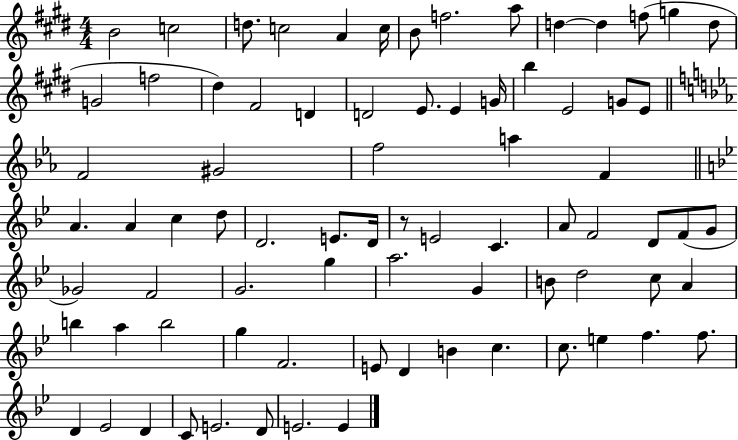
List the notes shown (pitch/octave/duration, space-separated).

B4/h C5/h D5/e. C5/h A4/q C5/s B4/e F5/h. A5/e D5/q D5/q F5/e G5/q D5/e G4/h F5/h D#5/q F#4/h D4/q D4/h E4/e. E4/q G4/s B5/q E4/h G4/e E4/e F4/h G#4/h F5/h A5/q F4/q A4/q. A4/q C5/q D5/e D4/h. E4/e. D4/s R/e E4/h C4/q. A4/e F4/h D4/e F4/e G4/e Gb4/h F4/h G4/h. G5/q A5/h. G4/q B4/e D5/h C5/e A4/q B5/q A5/q B5/h G5/q F4/h. E4/e D4/q B4/q C5/q. C5/e. E5/q F5/q. F5/e. D4/q Eb4/h D4/q C4/e E4/h. D4/e E4/h. E4/q